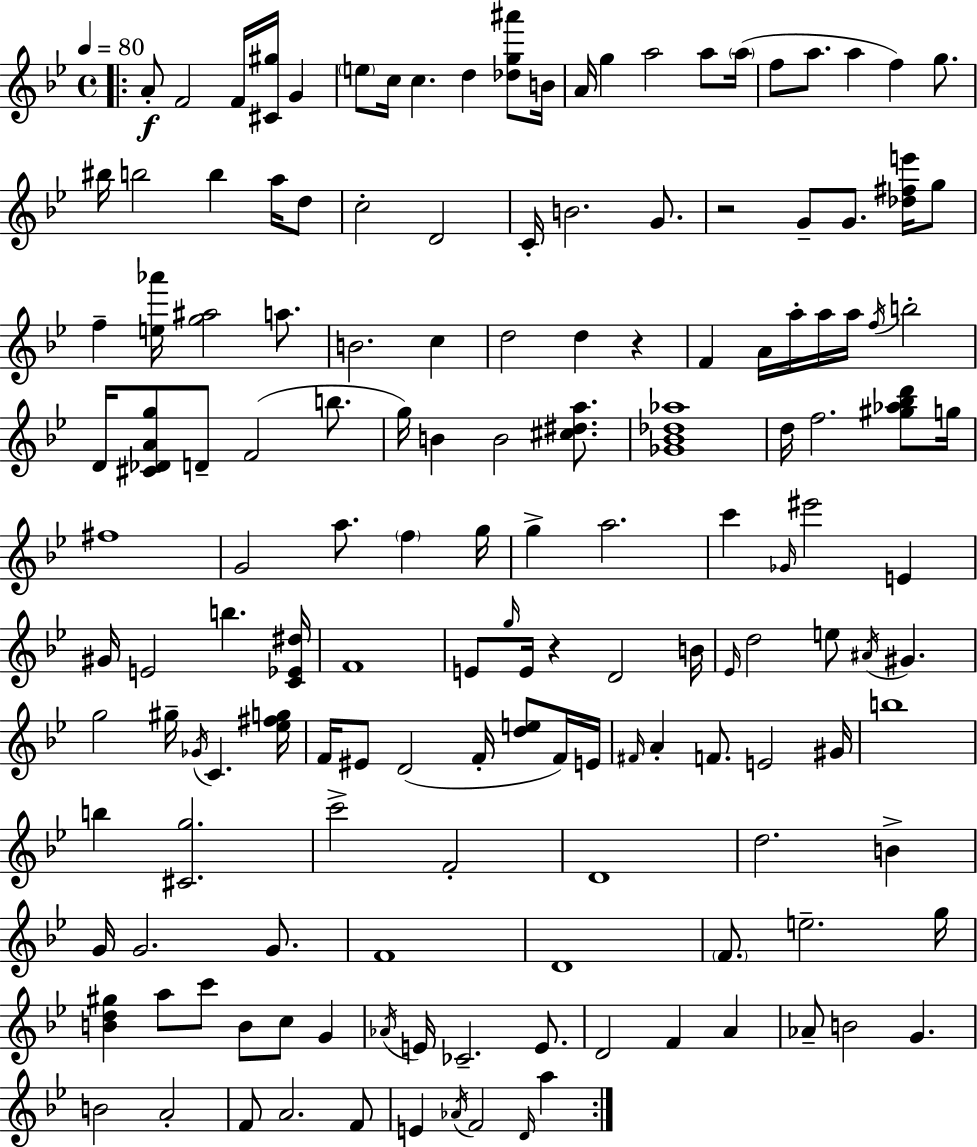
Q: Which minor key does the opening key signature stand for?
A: G minor